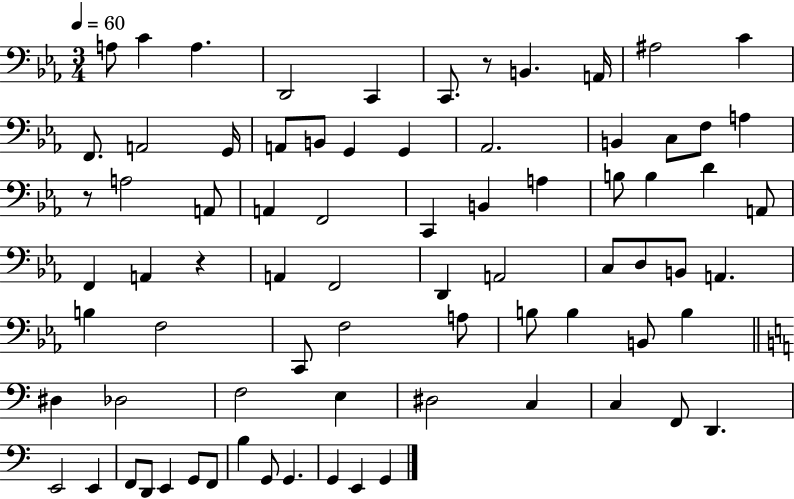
X:1
T:
M:3/4
L:1/8
Q:1/4=60
K:Eb clef=bass
=A, C2 =A,3 | D,,4 C,,2 | C,,3/2 z =B,,3 =A,,/2 | ^A,4 C2 |
F,,3/2 =A,,4 G,,/2 | =A,, =B,, G,,2 G,,2 | A,,6 | =B,,2 C, F, =A,2 |
z =A,4 =A,, | =A,,2 F,,4 | C,,2 =B,,2 =A,2 | =B, =B,2 D2 =A,, |
F,,2 =A,,2 z2 | =A,,2 F,,4 | D,,2 =A,,4 | C, D, =B,, =A,,3 |
=B,2 F,4 | C,, F,4 =A, | =B, =B,2 =B,, =B,2 ||
K:C clef=bass
^D,2 _D,4 | F,4 E,2 | ^D,4 C,2 | C,2 F,, D,,3 |
E,,4 E,,2 | F,, D,, E,,2 G,, F,, | B,2 G,, G,,3 | G,,2 E,,2 G,,2 |]